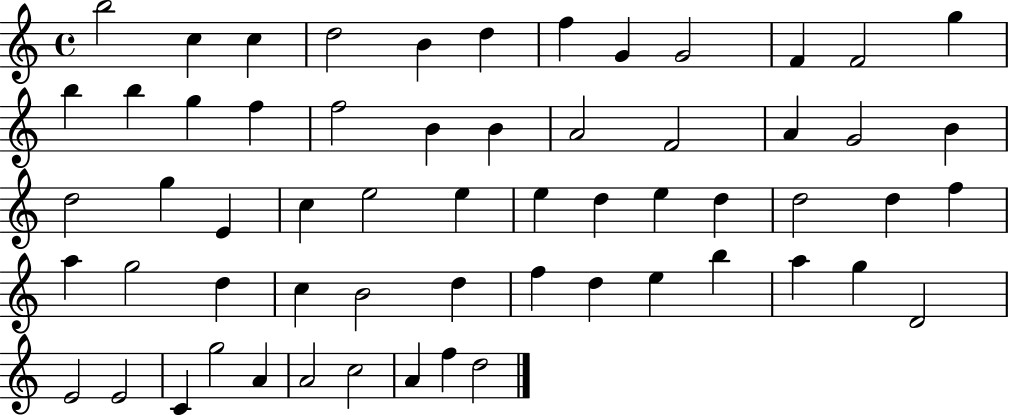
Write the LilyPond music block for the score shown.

{
  \clef treble
  \time 4/4
  \defaultTimeSignature
  \key c \major
  b''2 c''4 c''4 | d''2 b'4 d''4 | f''4 g'4 g'2 | f'4 f'2 g''4 | \break b''4 b''4 g''4 f''4 | f''2 b'4 b'4 | a'2 f'2 | a'4 g'2 b'4 | \break d''2 g''4 e'4 | c''4 e''2 e''4 | e''4 d''4 e''4 d''4 | d''2 d''4 f''4 | \break a''4 g''2 d''4 | c''4 b'2 d''4 | f''4 d''4 e''4 b''4 | a''4 g''4 d'2 | \break e'2 e'2 | c'4 g''2 a'4 | a'2 c''2 | a'4 f''4 d''2 | \break \bar "|."
}